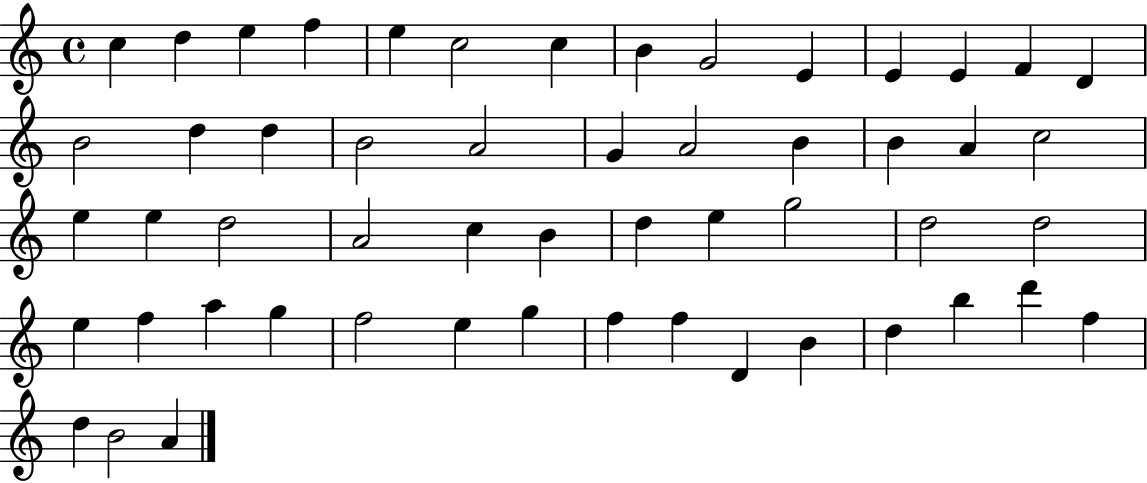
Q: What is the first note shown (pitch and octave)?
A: C5